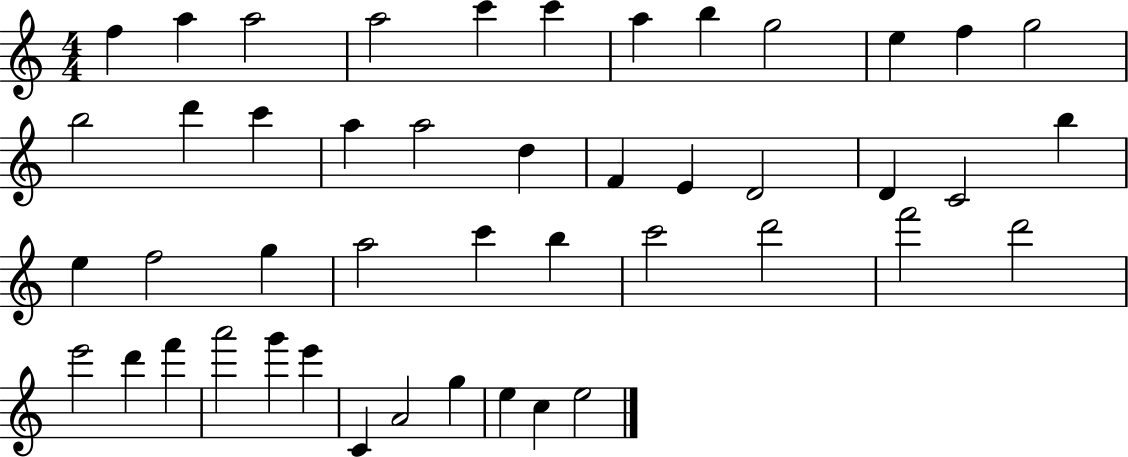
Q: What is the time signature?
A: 4/4